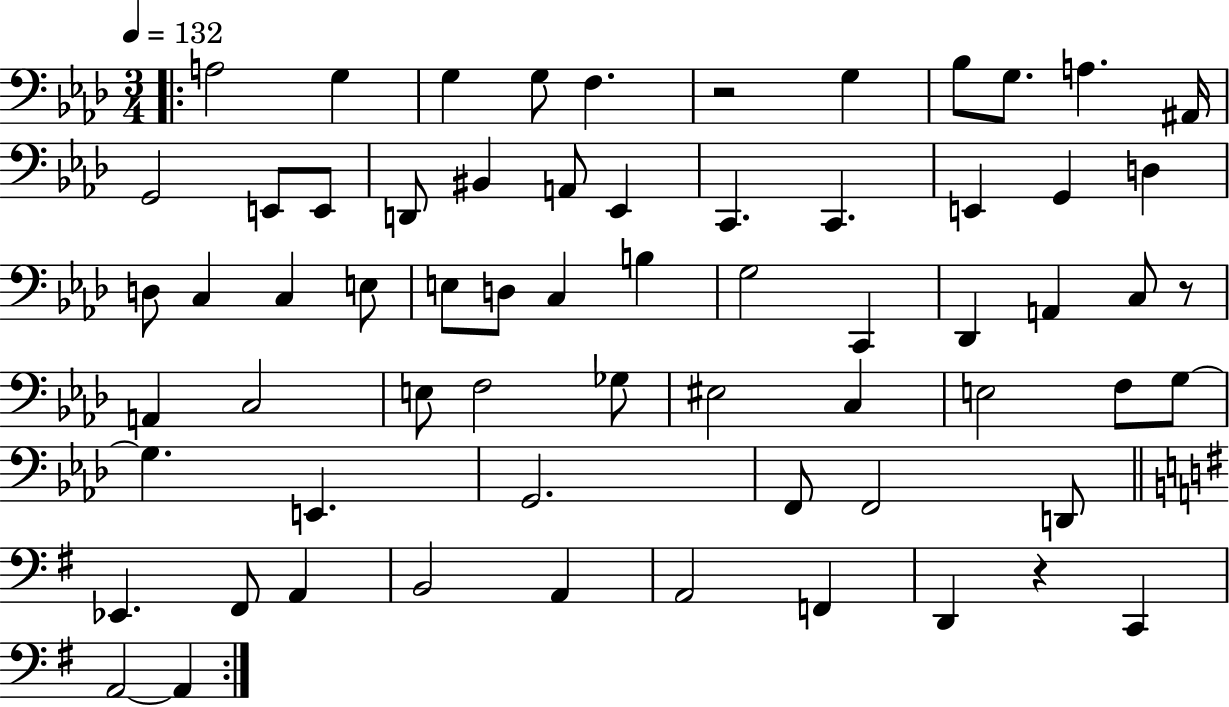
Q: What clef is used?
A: bass